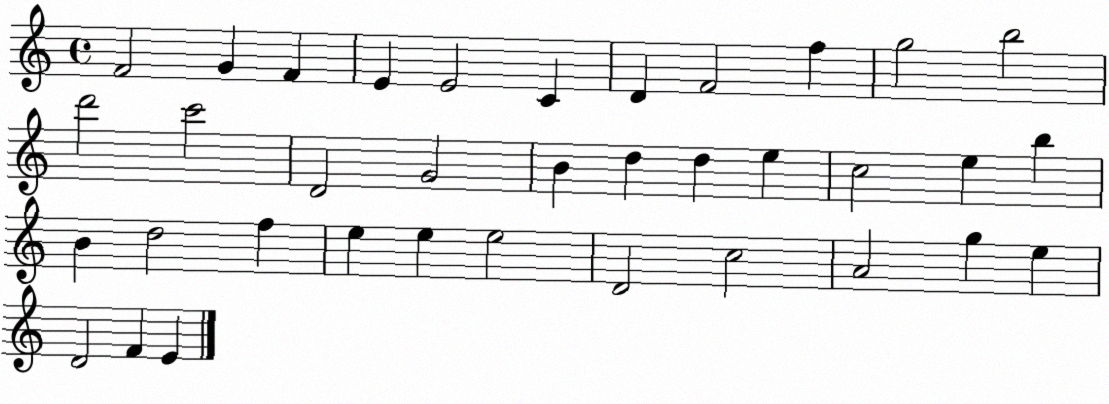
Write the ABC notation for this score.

X:1
T:
M:C
L:1/8
K:C
F4 G2 F2 | E2 E4 C2 | D2 F4 f2 | g4 b4 |
d'4 c'4 | D4 G4 | B2 d2 d2 e2 | c4 e2 b2 |
B2 d4 f2 | e2 e2 e4 | D4 c4 | A4 g2 e2 |
D4 F2 E2 |]